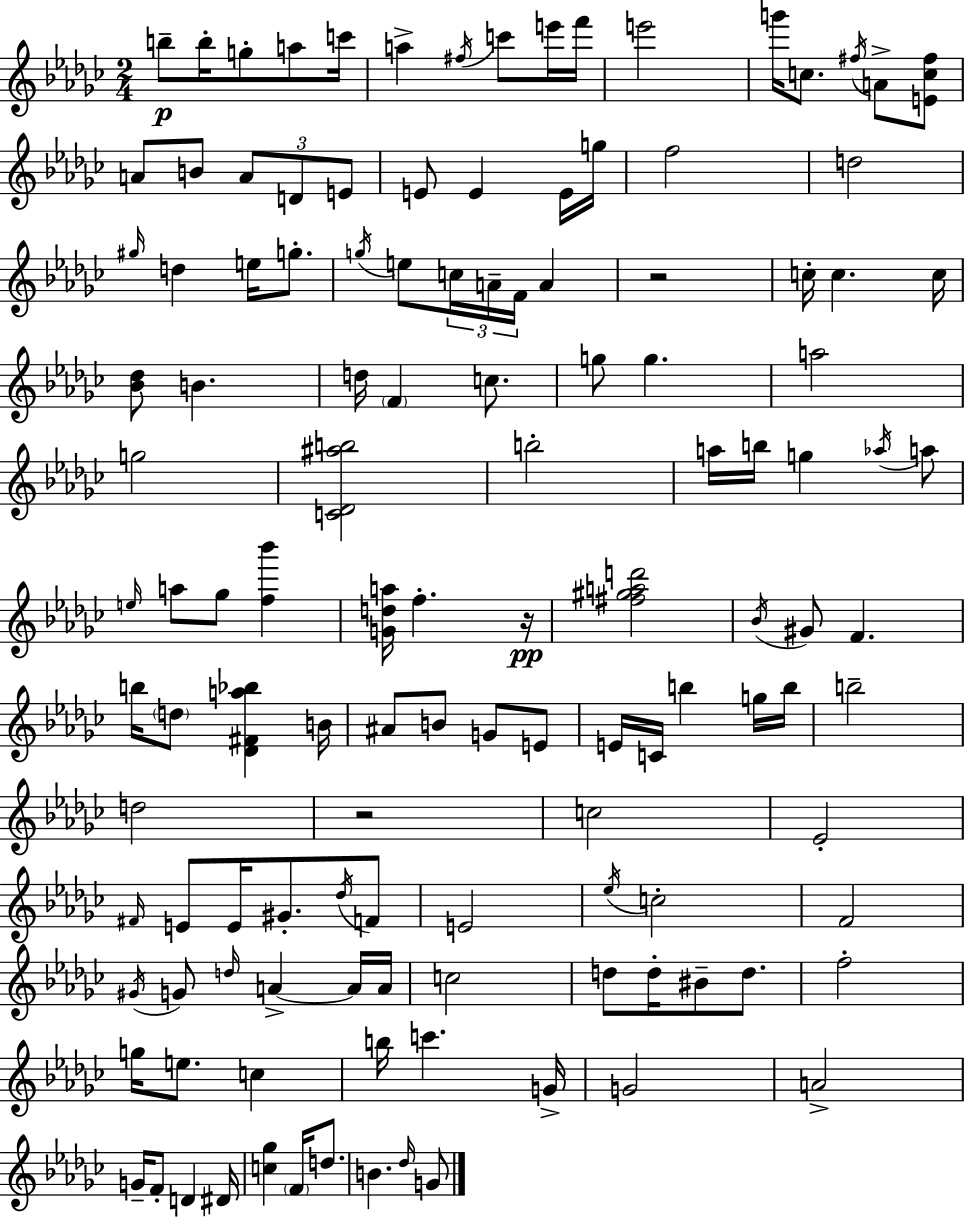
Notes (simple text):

B5/e B5/s G5/e A5/e C6/s A5/q {F#5/s} C6/e E6/s F6/s E6/h G6/s C5/e. {F#5/s} A4/e [E4,C5,F#5]/e A4/e B4/e 3(A4/e D4/e E4/e) E4/e E4/q E4/s G5/s F5/h D5/h {G#5/s} D5/q E5/s G5/e. {G5/s} E5/e 3(C5/s A4/s F4/s) A4/q R/h C5/s C5/q. C5/s [Bb4,Db5]/e B4/q. D5/s F4/q C5/e. G5/e G5/q. A5/h G5/h [C4,Db4,A#5,B5]/h B5/h A5/s B5/s G5/q {Ab5/s} A5/e {E5/s} A5/e Gb5/e [F5,Bb6]/q [G4,D5,A5]/s F5/q. R/s [F#5,G#5,A5,D6]/h {Bb4/s} G#4/e F4/q. B5/s D5/e [Db4,F#4,A5,Bb5]/q B4/s A#4/e B4/e G4/e E4/e E4/s C4/s B5/q G5/s B5/s B5/h D5/h R/h C5/h Eb4/h {F#4/s} E4/e E4/s G#4/e. {Db5/s} F4/e E4/h {Eb5/s} C5/h F4/h {G#4/s} G4/e {D5/s} A4/q A4/s A4/s C5/h D5/e D5/s B#4/e D5/e. F5/h G5/s E5/e. C5/q B5/s C6/q. G4/s G4/h A4/h G4/s F4/e D4/q D#4/s [C5,Gb5]/q F4/s D5/e. B4/q. {Db5/s} G4/e